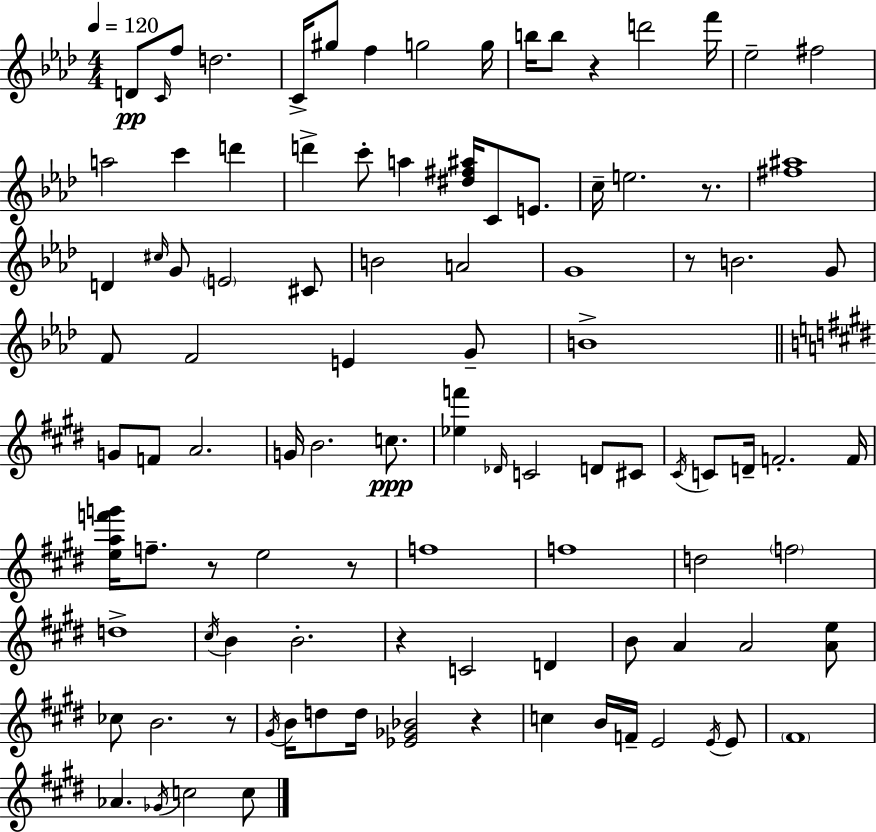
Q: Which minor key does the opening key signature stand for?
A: F minor